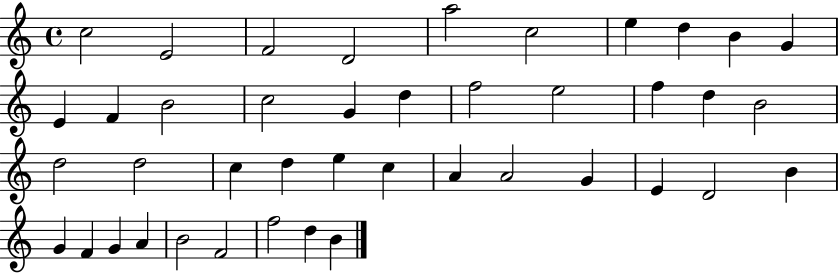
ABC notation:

X:1
T:
M:C
L:1/8
K:C
c4 E4 | F4 D4 | a4 c4 | e2 d2 B2 G2 |
E2 F2 B4 | c4 G2 d2 | f4 e4 | f2 d2 B4 |
d4 d4 | c2 d2 e2 c2 | A2 A4 G2 | E2 D4 B2 |
G2 F2 G2 A2 | B4 F4 | f4 d2 B2 |]